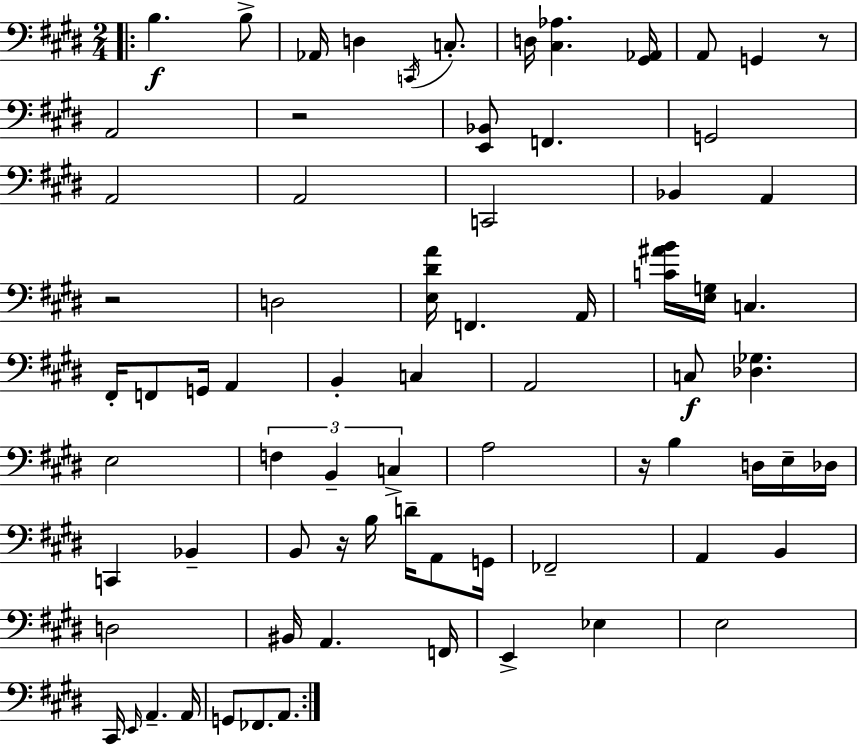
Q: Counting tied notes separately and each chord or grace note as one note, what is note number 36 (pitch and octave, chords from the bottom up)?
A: [Db3,Gb3]